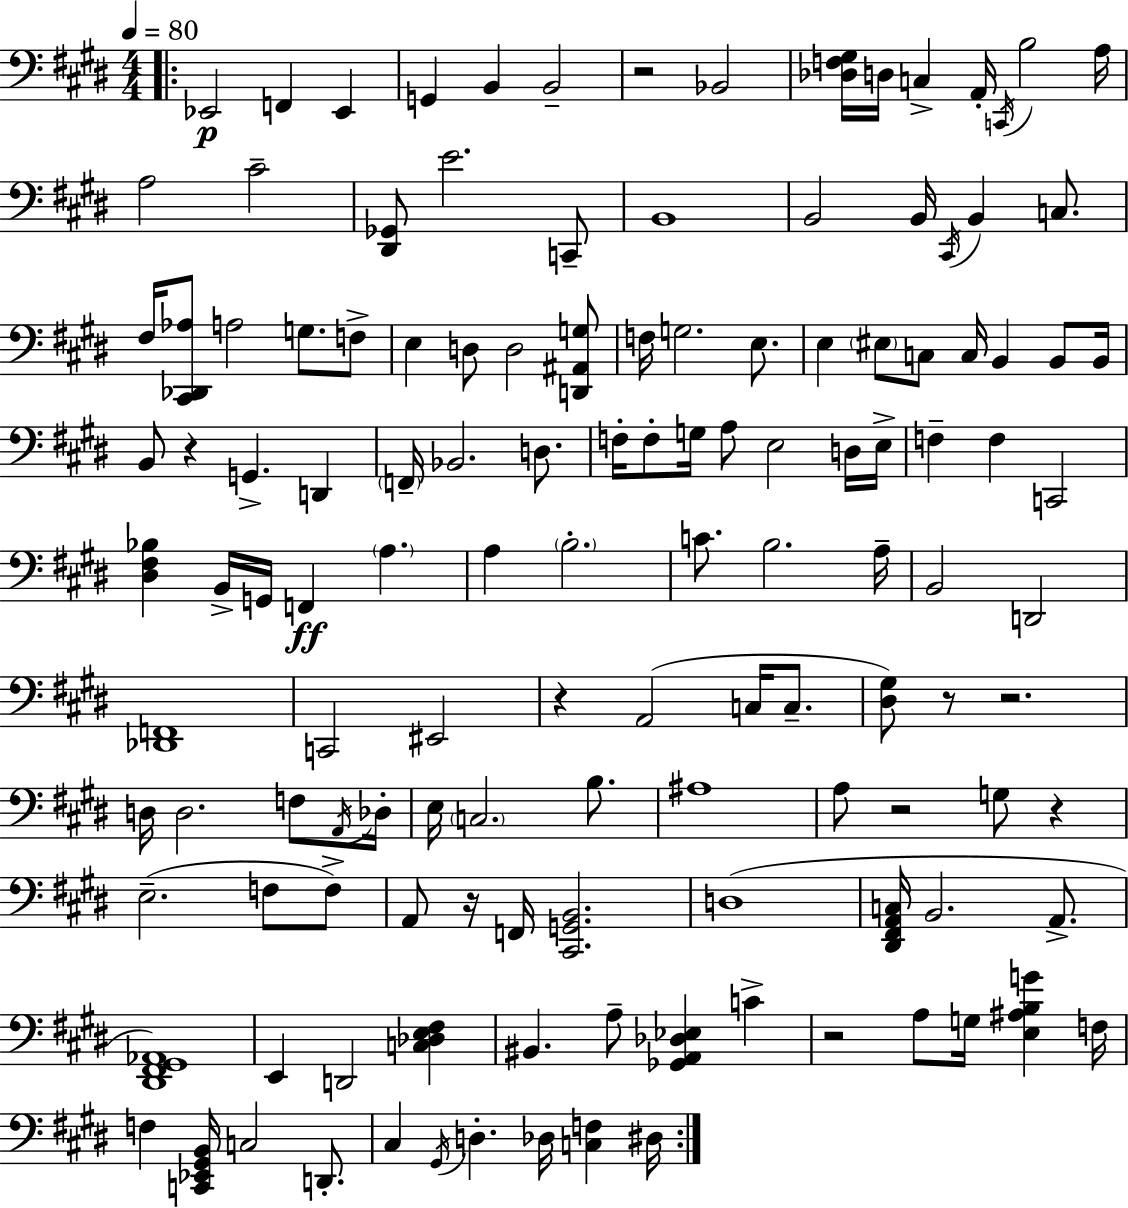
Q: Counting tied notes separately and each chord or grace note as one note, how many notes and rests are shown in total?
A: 131